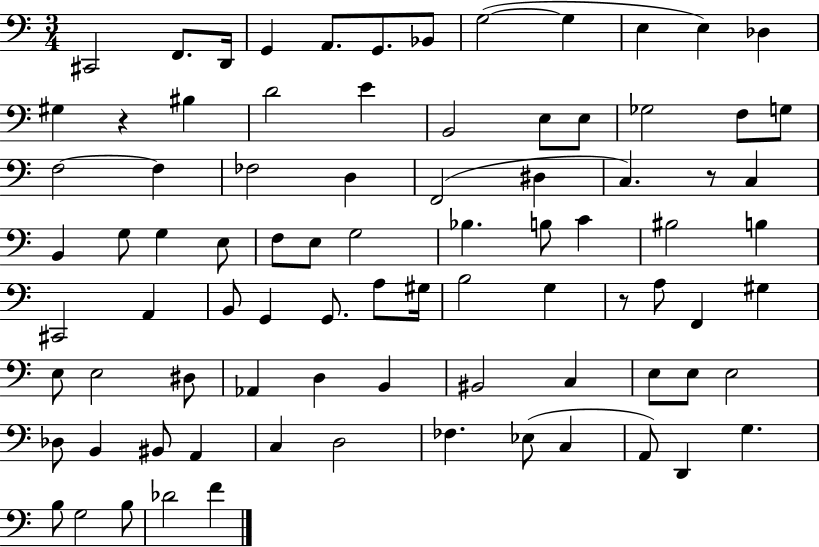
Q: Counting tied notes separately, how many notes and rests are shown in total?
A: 85